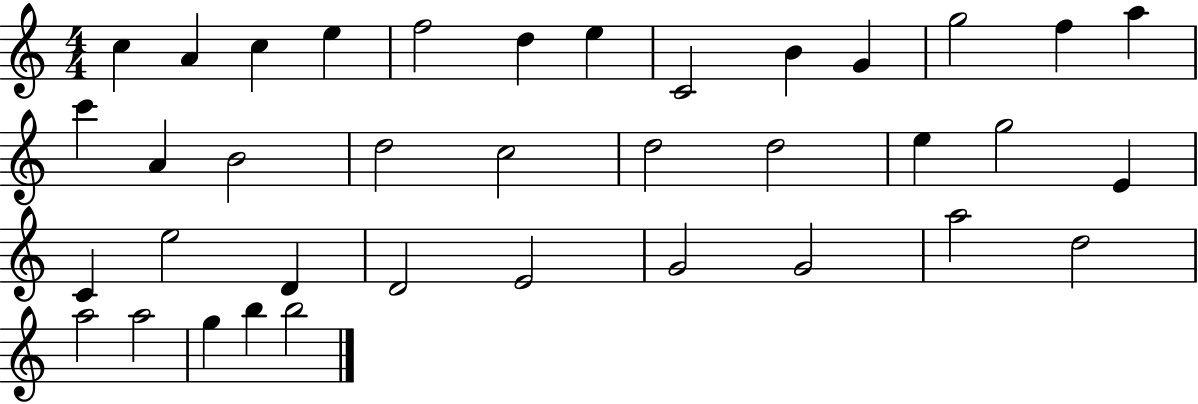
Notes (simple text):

C5/q A4/q C5/q E5/q F5/h D5/q E5/q C4/h B4/q G4/q G5/h F5/q A5/q C6/q A4/q B4/h D5/h C5/h D5/h D5/h E5/q G5/h E4/q C4/q E5/h D4/q D4/h E4/h G4/h G4/h A5/h D5/h A5/h A5/h G5/q B5/q B5/h